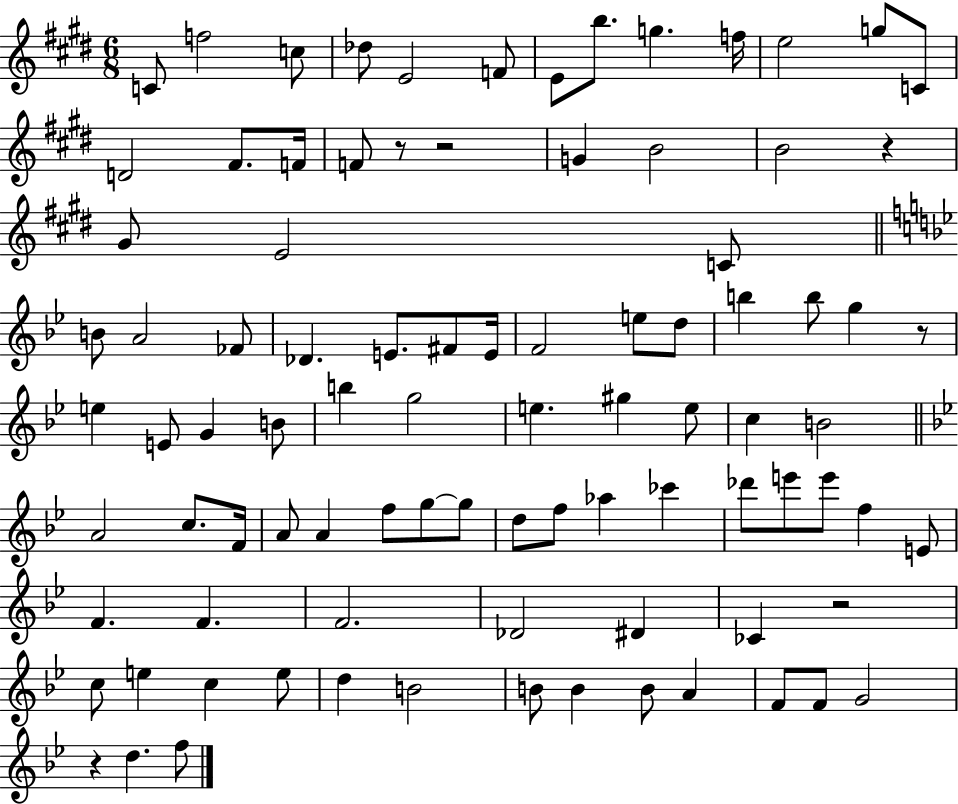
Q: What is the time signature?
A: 6/8